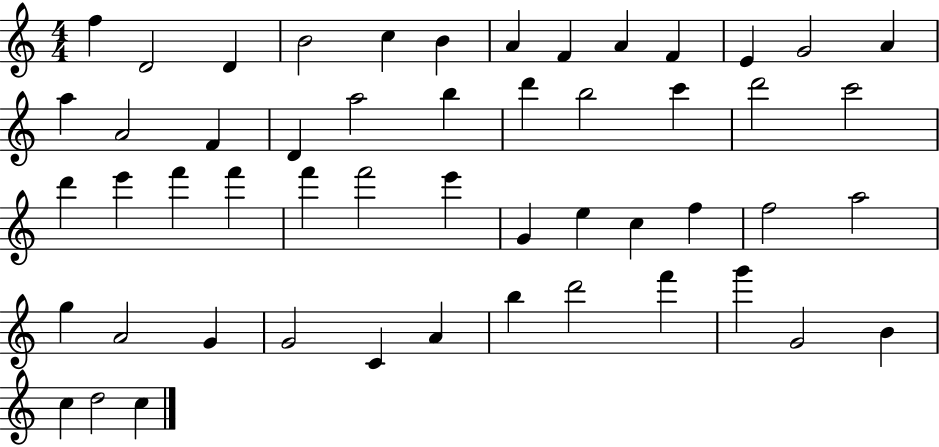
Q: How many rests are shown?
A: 0